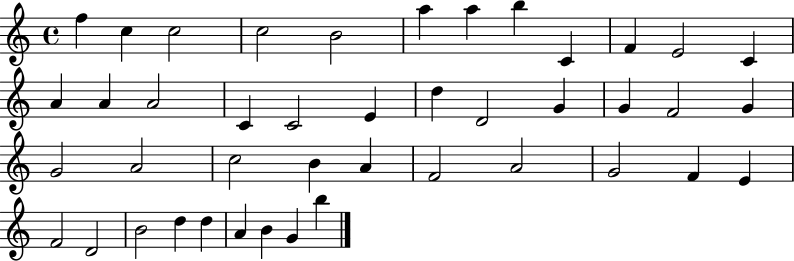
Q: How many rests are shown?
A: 0